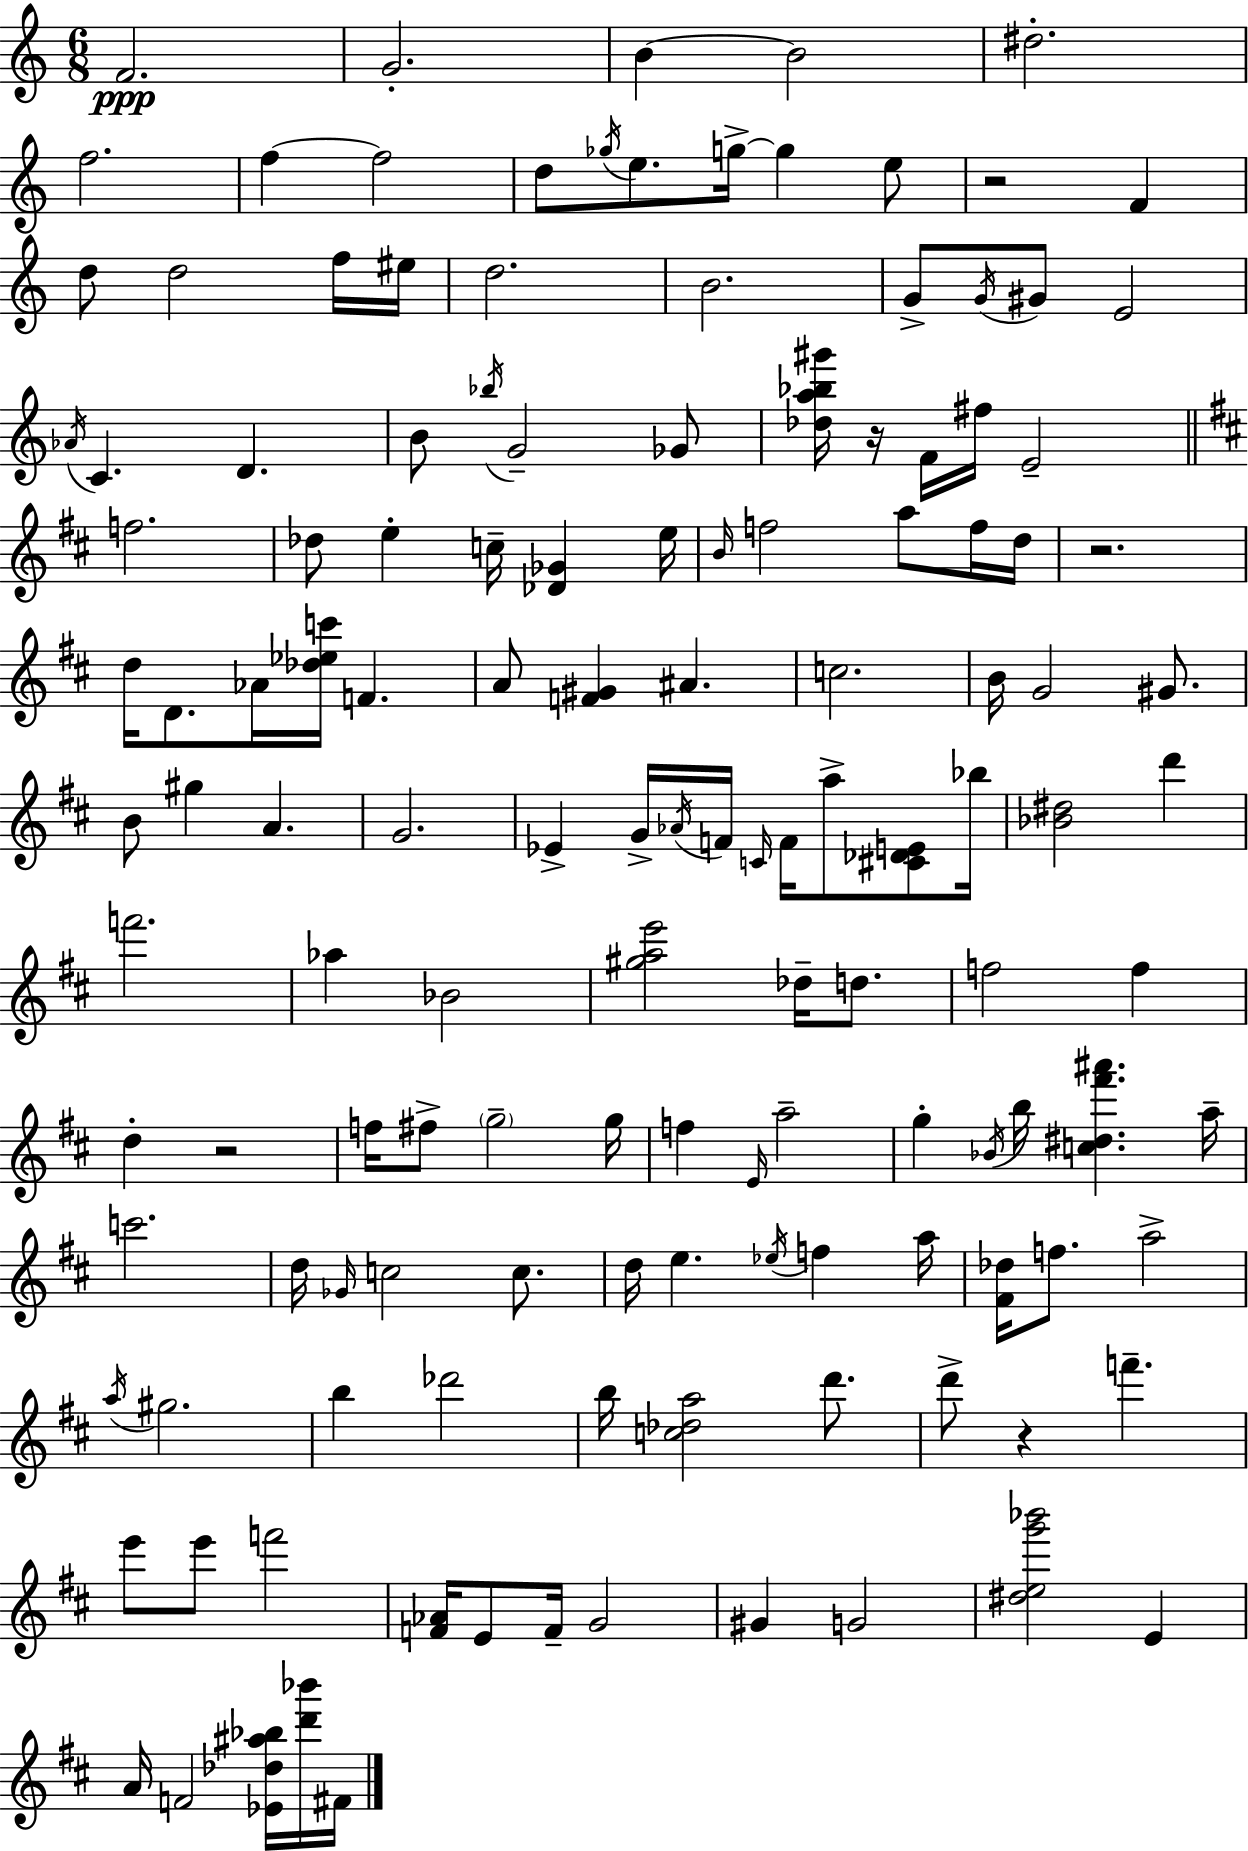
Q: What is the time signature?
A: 6/8